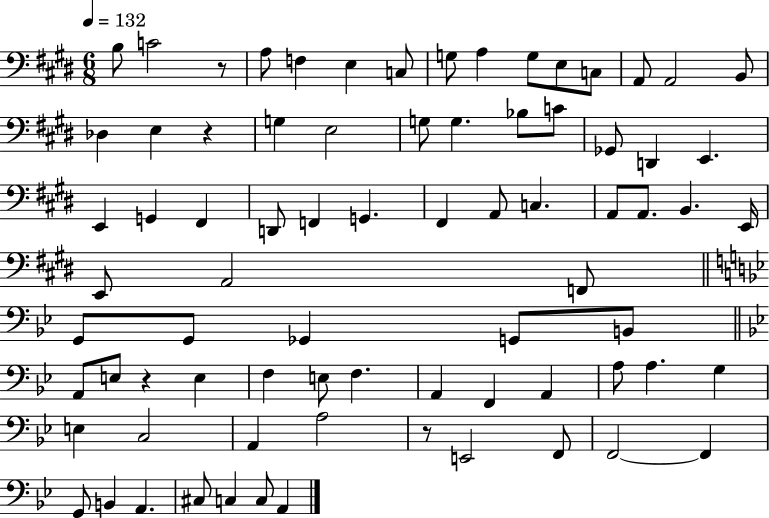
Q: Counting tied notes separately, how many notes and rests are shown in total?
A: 77